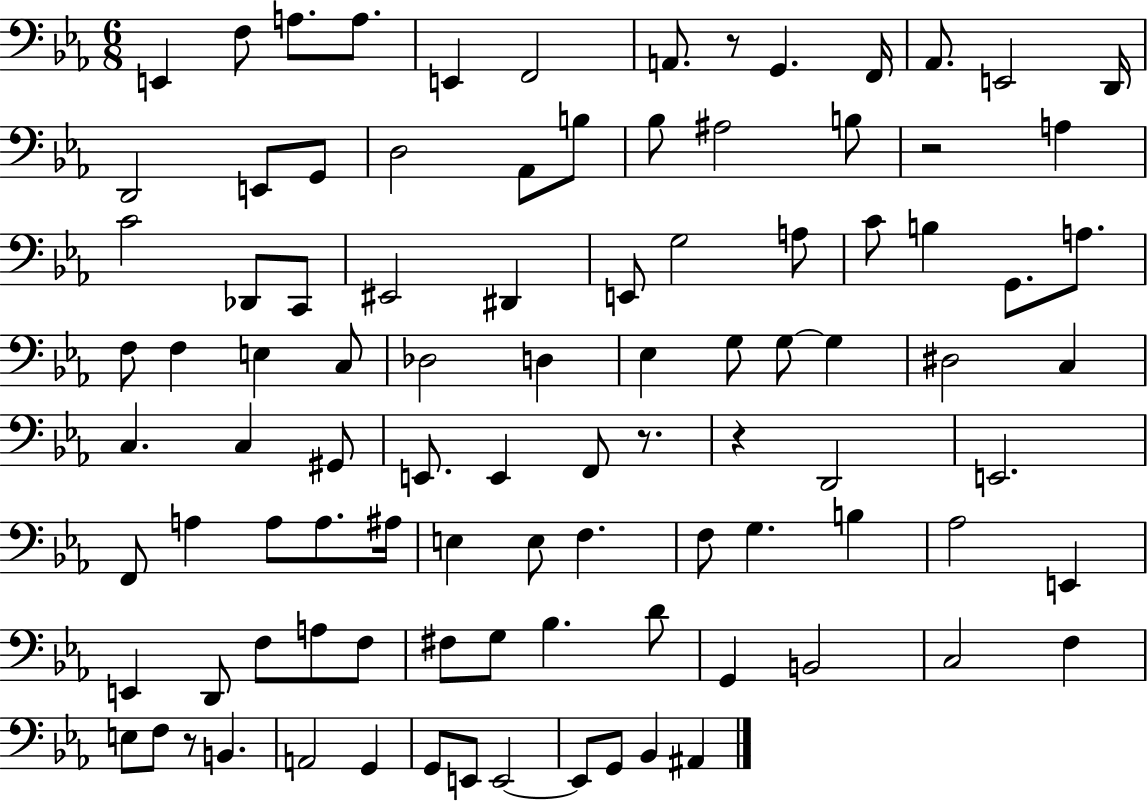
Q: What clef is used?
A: bass